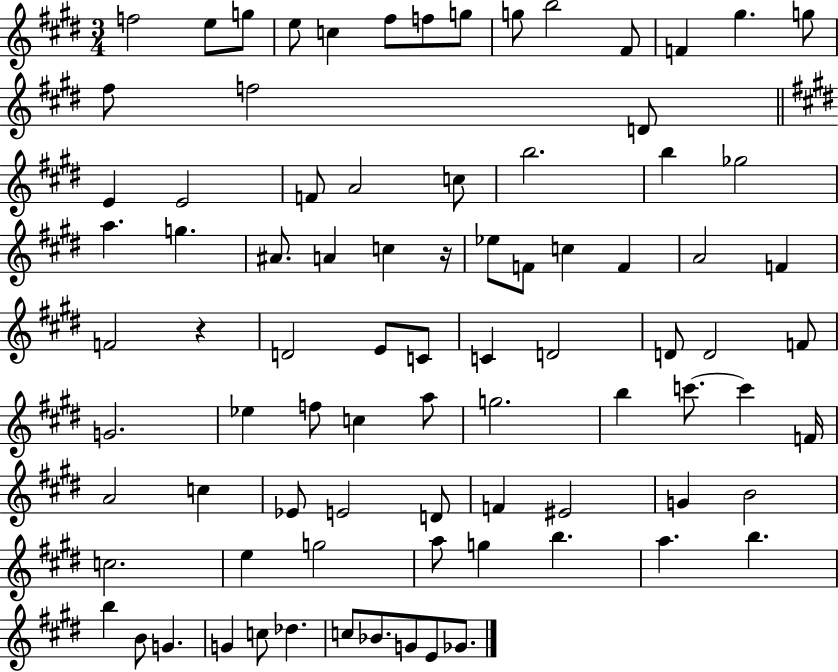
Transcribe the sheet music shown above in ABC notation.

X:1
T:
M:3/4
L:1/8
K:E
=f4 e =g | e =c2 f =f =g | =g b4 F | =F2 g3 =g |
f =f4 =D ||
K:E
E2 E4 | =F A4 =c | b6 | b2 _g4 |
a3 =g3 | ^A3/2 =A2 =c2 z/2 | _e =F =c2 =F2 | A4 =F2 |
=F4 z2 | =D4 E =C | =C2 =D4 | =D =D4 =F |
=G6 | _e2 =f =c2 a | =g6 | b2 =c'3/2- =c'2 =F/2 |
A4 =c2 | _E =E4 =D | =F2 ^E4 | =G2 B4 |
=c6 | e2 =g4 | a =g2 b3 | a3 b3 |
b2 B =G3 | =G2 =c _d3 | =c _B3/2 =G E _G3/2 |]